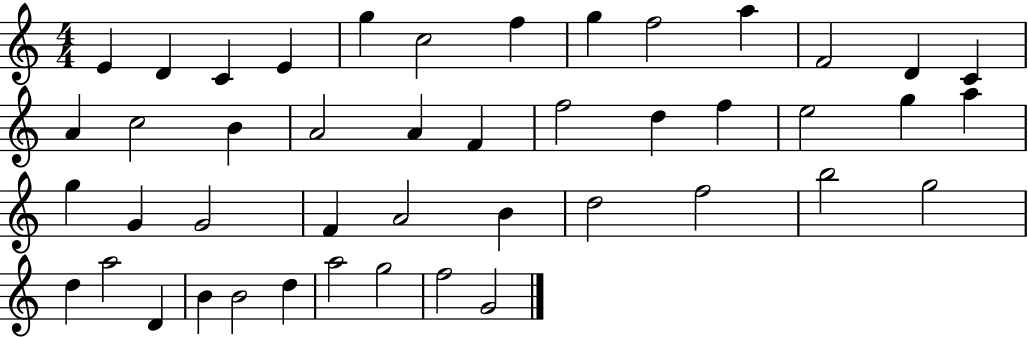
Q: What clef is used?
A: treble